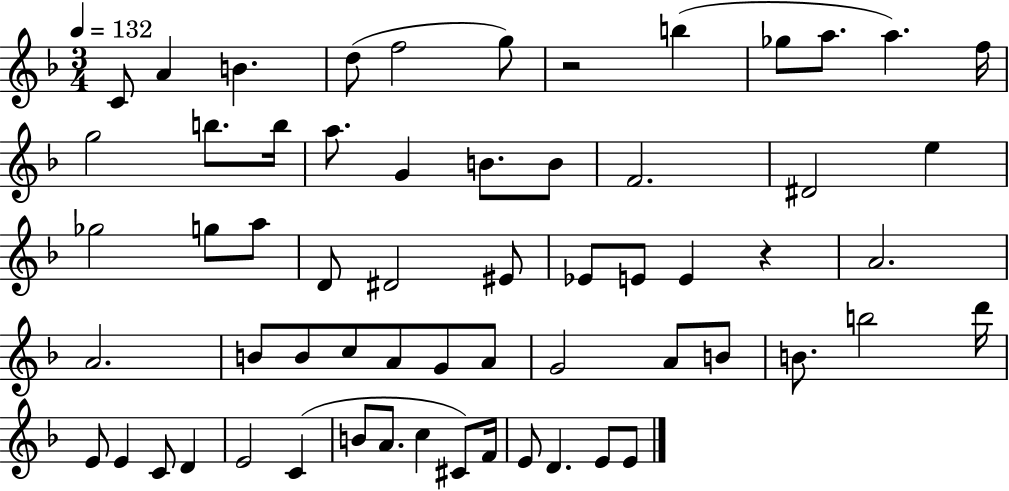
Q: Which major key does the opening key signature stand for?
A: F major